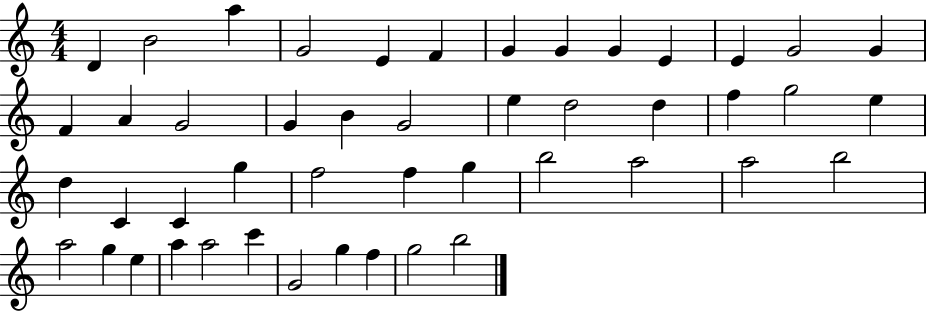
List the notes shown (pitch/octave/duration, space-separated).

D4/q B4/h A5/q G4/h E4/q F4/q G4/q G4/q G4/q E4/q E4/q G4/h G4/q F4/q A4/q G4/h G4/q B4/q G4/h E5/q D5/h D5/q F5/q G5/h E5/q D5/q C4/q C4/q G5/q F5/h F5/q G5/q B5/h A5/h A5/h B5/h A5/h G5/q E5/q A5/q A5/h C6/q G4/h G5/q F5/q G5/h B5/h